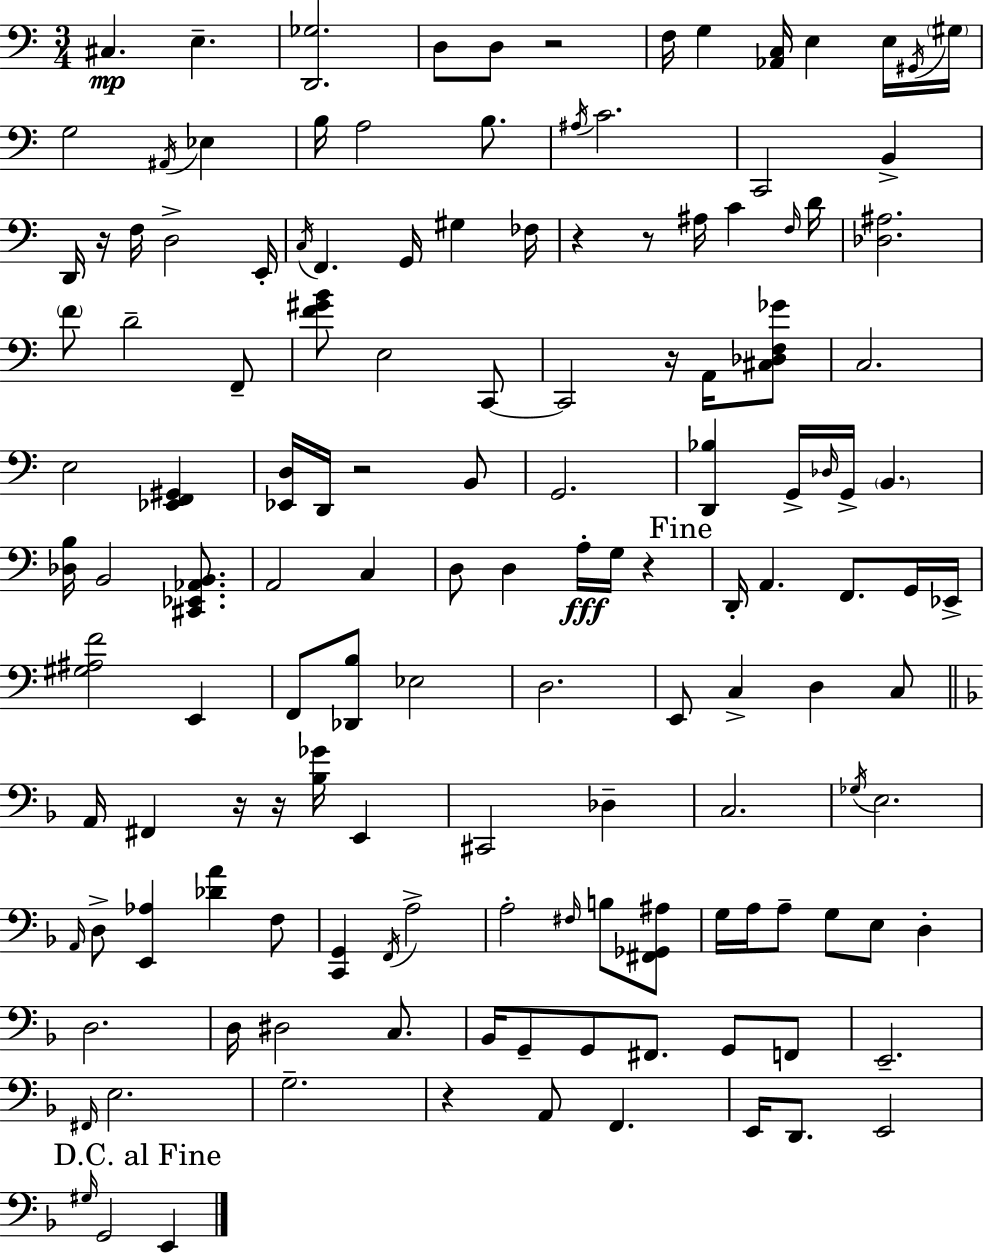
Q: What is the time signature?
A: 3/4